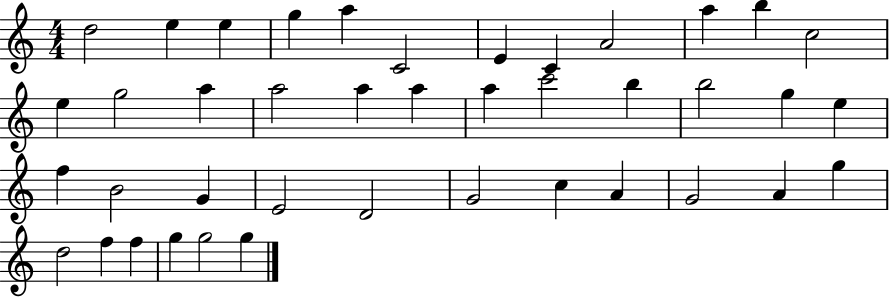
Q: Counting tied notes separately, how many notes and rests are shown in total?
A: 41